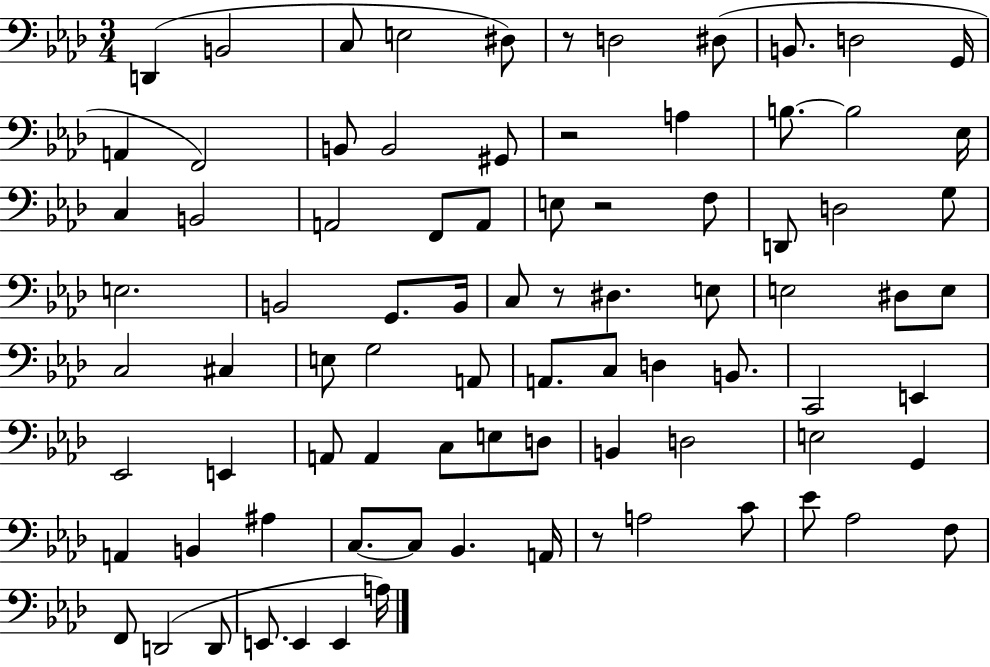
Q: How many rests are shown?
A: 5